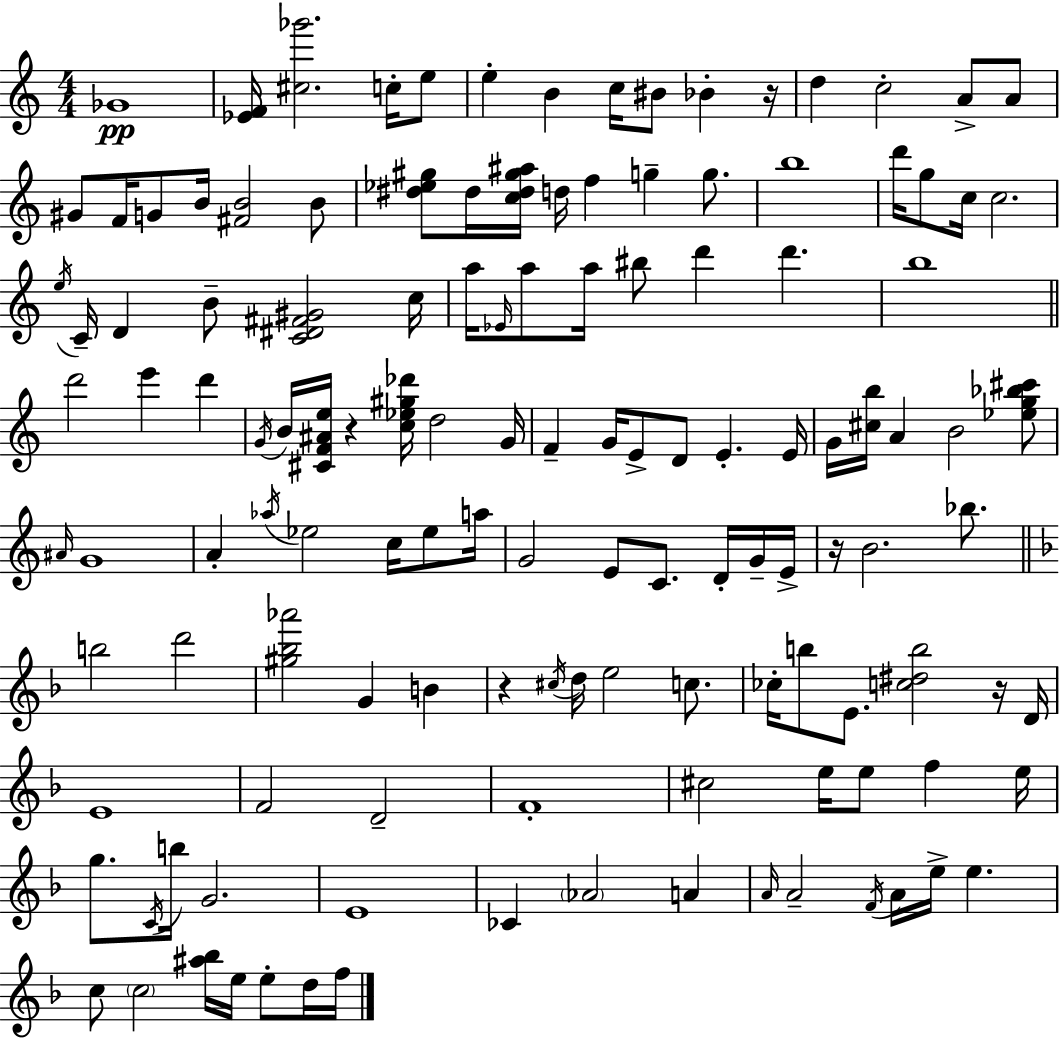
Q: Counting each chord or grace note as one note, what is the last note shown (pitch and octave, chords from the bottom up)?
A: F5